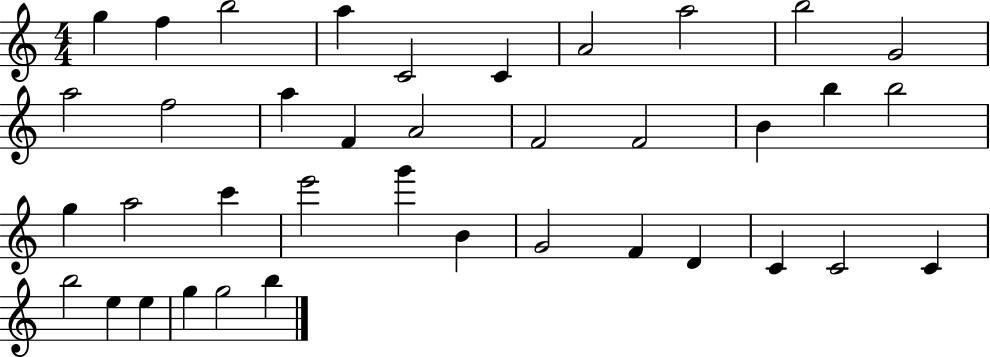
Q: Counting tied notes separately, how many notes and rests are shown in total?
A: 38